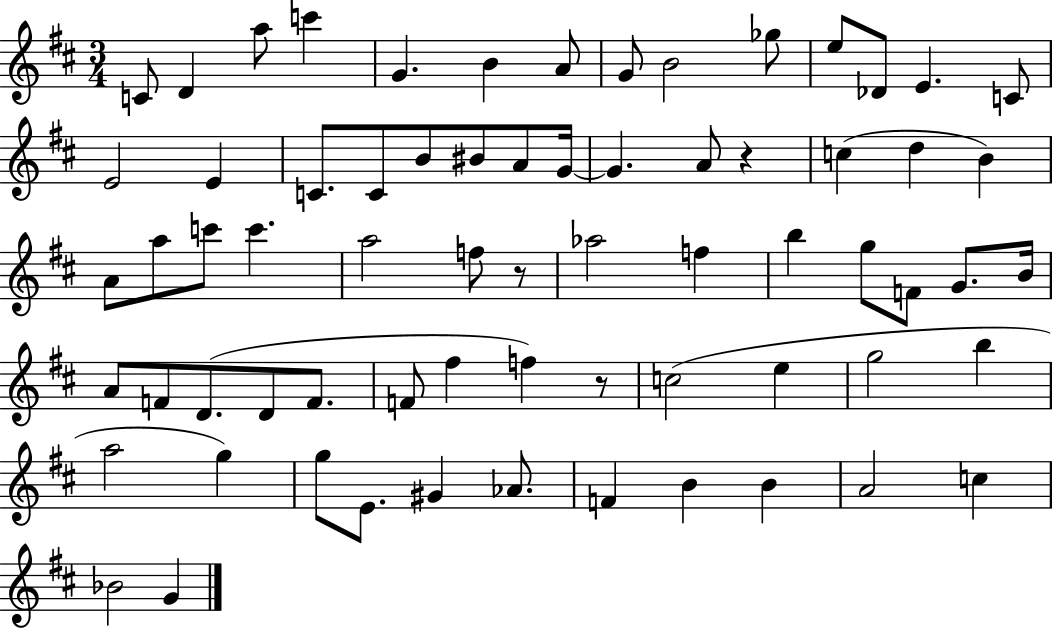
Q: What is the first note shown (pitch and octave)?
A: C4